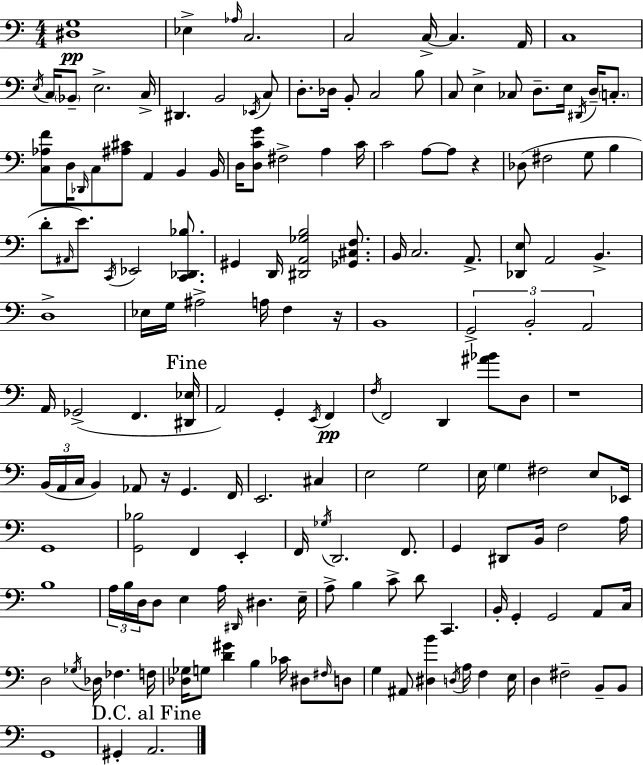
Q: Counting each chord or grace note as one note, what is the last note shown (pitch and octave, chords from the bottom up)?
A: A2